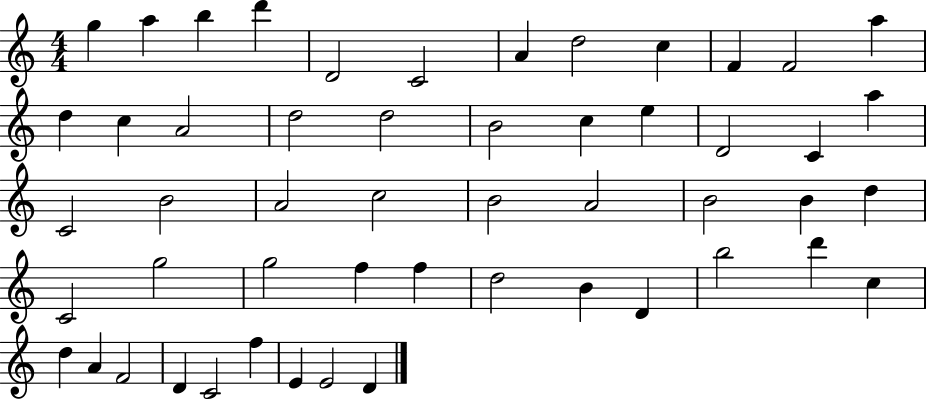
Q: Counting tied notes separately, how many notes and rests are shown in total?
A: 52